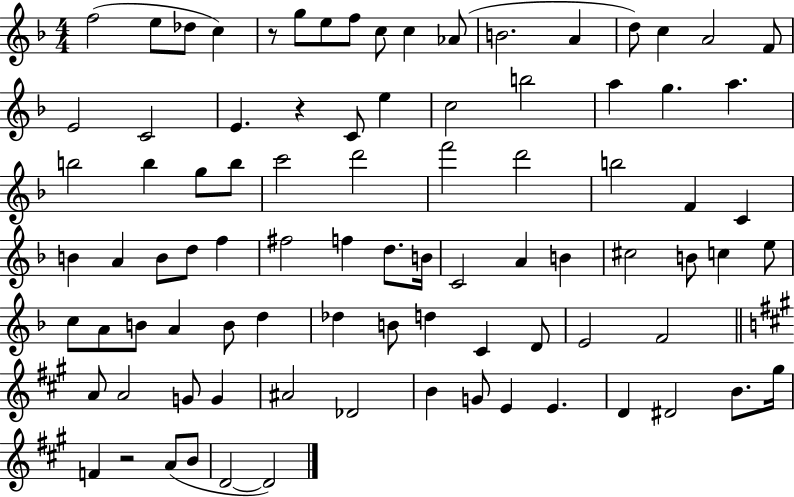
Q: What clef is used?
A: treble